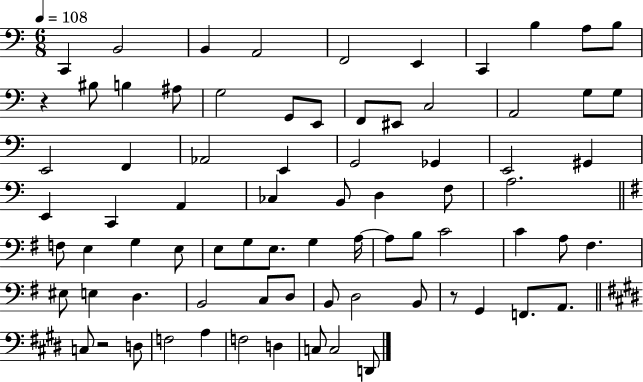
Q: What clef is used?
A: bass